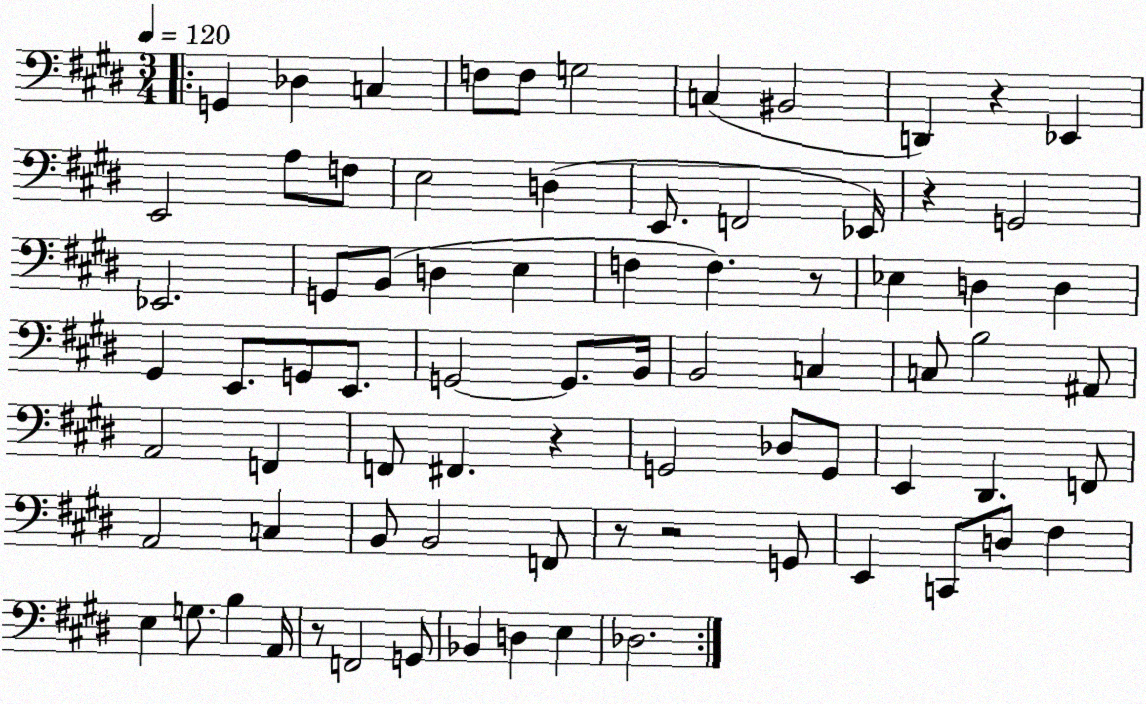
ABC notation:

X:1
T:
M:3/4
L:1/8
Q:1/4=120
K:E clef=bass
|: =G,,2 _D,2 =C,2 | =F, =F, =G,4 | (=C,2 ^B,,4 | =D,,2) z2 _E,,2 |
E,,4 A, =F, | E,4 (=D,2 | E,,3/2 =F,,4 _E,,/2) | z2 =G,,4 |
_E,,6 | =G,, (B,, =D,2 E,2 | =F,2 =F,3) z | _E,2 =D,2 =D,2 |
G,,2 E,,3/2 =G,, E,,3/2 | =G,,4- =G,,3/2 B,,/2 | B,,4 =C,2 | =C, B,4 ^A,, |
A,,4 =F,,2 | =F,, ^F,,3 z2 | =G,,4 _D, =G,, | E,,2 D,,3 =F,, |
A,,4 =C,2 | B,, B,,4 =F,, | z z4 =G,, | E,,2 =C,, =D, F,2 |
E,2 =G,3/2 B,2 A,,/2 | z =F,,4 =G,, | _B,,2 =D,2 E,2 | _D,6 :|